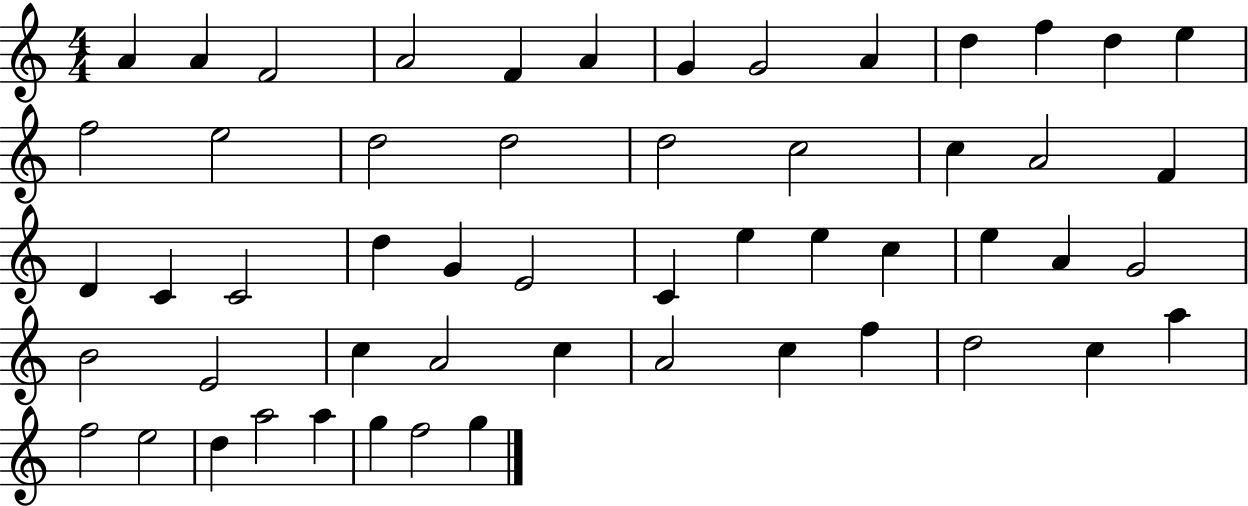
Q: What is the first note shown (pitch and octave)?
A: A4